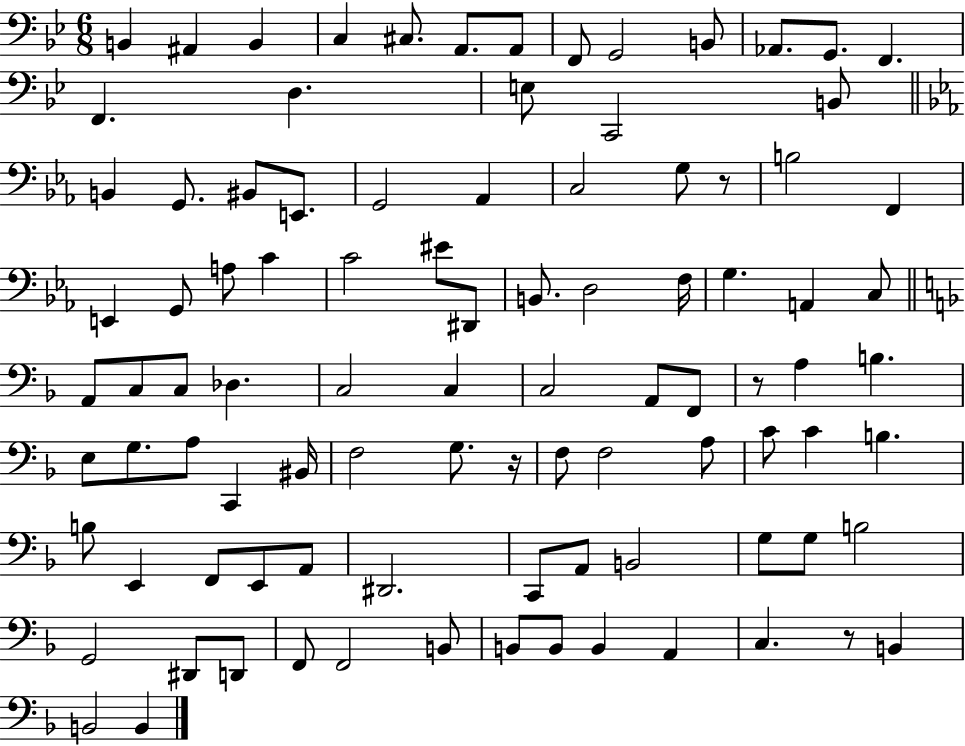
{
  \clef bass
  \numericTimeSignature
  \time 6/8
  \key bes \major
  b,4 ais,4 b,4 | c4 cis8. a,8. a,8 | f,8 g,2 b,8 | aes,8. g,8. f,4. | \break f,4. d4. | e8 c,2 b,8 | \bar "||" \break \key ees \major b,4 g,8. bis,8 e,8. | g,2 aes,4 | c2 g8 r8 | b2 f,4 | \break e,4 g,8 a8 c'4 | c'2 eis'8 dis,8 | b,8. d2 f16 | g4. a,4 c8 | \break \bar "||" \break \key f \major a,8 c8 c8 des4. | c2 c4 | c2 a,8 f,8 | r8 a4 b4. | \break e8 g8. a8 c,4 bis,16 | f2 g8. r16 | f8 f2 a8 | c'8 c'4 b4. | \break b8 e,4 f,8 e,8 a,8 | dis,2. | c,8 a,8 b,2 | g8 g8 b2 | \break g,2 dis,8 d,8 | f,8 f,2 b,8 | b,8 b,8 b,4 a,4 | c4. r8 b,4 | \break b,2 b,4 | \bar "|."
}